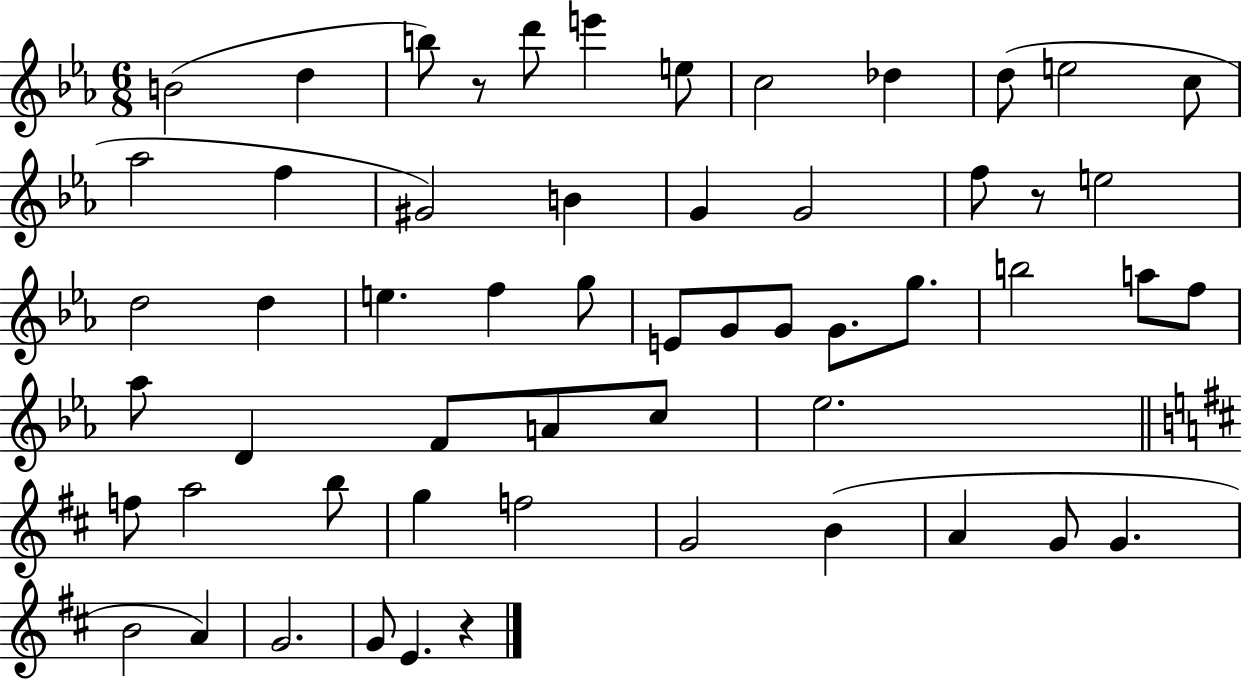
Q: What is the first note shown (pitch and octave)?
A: B4